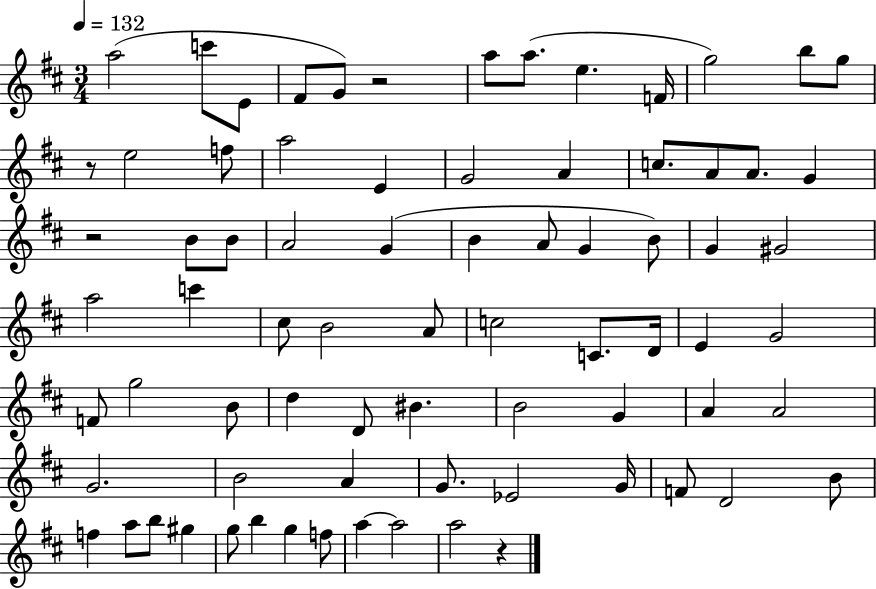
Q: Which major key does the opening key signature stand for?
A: D major